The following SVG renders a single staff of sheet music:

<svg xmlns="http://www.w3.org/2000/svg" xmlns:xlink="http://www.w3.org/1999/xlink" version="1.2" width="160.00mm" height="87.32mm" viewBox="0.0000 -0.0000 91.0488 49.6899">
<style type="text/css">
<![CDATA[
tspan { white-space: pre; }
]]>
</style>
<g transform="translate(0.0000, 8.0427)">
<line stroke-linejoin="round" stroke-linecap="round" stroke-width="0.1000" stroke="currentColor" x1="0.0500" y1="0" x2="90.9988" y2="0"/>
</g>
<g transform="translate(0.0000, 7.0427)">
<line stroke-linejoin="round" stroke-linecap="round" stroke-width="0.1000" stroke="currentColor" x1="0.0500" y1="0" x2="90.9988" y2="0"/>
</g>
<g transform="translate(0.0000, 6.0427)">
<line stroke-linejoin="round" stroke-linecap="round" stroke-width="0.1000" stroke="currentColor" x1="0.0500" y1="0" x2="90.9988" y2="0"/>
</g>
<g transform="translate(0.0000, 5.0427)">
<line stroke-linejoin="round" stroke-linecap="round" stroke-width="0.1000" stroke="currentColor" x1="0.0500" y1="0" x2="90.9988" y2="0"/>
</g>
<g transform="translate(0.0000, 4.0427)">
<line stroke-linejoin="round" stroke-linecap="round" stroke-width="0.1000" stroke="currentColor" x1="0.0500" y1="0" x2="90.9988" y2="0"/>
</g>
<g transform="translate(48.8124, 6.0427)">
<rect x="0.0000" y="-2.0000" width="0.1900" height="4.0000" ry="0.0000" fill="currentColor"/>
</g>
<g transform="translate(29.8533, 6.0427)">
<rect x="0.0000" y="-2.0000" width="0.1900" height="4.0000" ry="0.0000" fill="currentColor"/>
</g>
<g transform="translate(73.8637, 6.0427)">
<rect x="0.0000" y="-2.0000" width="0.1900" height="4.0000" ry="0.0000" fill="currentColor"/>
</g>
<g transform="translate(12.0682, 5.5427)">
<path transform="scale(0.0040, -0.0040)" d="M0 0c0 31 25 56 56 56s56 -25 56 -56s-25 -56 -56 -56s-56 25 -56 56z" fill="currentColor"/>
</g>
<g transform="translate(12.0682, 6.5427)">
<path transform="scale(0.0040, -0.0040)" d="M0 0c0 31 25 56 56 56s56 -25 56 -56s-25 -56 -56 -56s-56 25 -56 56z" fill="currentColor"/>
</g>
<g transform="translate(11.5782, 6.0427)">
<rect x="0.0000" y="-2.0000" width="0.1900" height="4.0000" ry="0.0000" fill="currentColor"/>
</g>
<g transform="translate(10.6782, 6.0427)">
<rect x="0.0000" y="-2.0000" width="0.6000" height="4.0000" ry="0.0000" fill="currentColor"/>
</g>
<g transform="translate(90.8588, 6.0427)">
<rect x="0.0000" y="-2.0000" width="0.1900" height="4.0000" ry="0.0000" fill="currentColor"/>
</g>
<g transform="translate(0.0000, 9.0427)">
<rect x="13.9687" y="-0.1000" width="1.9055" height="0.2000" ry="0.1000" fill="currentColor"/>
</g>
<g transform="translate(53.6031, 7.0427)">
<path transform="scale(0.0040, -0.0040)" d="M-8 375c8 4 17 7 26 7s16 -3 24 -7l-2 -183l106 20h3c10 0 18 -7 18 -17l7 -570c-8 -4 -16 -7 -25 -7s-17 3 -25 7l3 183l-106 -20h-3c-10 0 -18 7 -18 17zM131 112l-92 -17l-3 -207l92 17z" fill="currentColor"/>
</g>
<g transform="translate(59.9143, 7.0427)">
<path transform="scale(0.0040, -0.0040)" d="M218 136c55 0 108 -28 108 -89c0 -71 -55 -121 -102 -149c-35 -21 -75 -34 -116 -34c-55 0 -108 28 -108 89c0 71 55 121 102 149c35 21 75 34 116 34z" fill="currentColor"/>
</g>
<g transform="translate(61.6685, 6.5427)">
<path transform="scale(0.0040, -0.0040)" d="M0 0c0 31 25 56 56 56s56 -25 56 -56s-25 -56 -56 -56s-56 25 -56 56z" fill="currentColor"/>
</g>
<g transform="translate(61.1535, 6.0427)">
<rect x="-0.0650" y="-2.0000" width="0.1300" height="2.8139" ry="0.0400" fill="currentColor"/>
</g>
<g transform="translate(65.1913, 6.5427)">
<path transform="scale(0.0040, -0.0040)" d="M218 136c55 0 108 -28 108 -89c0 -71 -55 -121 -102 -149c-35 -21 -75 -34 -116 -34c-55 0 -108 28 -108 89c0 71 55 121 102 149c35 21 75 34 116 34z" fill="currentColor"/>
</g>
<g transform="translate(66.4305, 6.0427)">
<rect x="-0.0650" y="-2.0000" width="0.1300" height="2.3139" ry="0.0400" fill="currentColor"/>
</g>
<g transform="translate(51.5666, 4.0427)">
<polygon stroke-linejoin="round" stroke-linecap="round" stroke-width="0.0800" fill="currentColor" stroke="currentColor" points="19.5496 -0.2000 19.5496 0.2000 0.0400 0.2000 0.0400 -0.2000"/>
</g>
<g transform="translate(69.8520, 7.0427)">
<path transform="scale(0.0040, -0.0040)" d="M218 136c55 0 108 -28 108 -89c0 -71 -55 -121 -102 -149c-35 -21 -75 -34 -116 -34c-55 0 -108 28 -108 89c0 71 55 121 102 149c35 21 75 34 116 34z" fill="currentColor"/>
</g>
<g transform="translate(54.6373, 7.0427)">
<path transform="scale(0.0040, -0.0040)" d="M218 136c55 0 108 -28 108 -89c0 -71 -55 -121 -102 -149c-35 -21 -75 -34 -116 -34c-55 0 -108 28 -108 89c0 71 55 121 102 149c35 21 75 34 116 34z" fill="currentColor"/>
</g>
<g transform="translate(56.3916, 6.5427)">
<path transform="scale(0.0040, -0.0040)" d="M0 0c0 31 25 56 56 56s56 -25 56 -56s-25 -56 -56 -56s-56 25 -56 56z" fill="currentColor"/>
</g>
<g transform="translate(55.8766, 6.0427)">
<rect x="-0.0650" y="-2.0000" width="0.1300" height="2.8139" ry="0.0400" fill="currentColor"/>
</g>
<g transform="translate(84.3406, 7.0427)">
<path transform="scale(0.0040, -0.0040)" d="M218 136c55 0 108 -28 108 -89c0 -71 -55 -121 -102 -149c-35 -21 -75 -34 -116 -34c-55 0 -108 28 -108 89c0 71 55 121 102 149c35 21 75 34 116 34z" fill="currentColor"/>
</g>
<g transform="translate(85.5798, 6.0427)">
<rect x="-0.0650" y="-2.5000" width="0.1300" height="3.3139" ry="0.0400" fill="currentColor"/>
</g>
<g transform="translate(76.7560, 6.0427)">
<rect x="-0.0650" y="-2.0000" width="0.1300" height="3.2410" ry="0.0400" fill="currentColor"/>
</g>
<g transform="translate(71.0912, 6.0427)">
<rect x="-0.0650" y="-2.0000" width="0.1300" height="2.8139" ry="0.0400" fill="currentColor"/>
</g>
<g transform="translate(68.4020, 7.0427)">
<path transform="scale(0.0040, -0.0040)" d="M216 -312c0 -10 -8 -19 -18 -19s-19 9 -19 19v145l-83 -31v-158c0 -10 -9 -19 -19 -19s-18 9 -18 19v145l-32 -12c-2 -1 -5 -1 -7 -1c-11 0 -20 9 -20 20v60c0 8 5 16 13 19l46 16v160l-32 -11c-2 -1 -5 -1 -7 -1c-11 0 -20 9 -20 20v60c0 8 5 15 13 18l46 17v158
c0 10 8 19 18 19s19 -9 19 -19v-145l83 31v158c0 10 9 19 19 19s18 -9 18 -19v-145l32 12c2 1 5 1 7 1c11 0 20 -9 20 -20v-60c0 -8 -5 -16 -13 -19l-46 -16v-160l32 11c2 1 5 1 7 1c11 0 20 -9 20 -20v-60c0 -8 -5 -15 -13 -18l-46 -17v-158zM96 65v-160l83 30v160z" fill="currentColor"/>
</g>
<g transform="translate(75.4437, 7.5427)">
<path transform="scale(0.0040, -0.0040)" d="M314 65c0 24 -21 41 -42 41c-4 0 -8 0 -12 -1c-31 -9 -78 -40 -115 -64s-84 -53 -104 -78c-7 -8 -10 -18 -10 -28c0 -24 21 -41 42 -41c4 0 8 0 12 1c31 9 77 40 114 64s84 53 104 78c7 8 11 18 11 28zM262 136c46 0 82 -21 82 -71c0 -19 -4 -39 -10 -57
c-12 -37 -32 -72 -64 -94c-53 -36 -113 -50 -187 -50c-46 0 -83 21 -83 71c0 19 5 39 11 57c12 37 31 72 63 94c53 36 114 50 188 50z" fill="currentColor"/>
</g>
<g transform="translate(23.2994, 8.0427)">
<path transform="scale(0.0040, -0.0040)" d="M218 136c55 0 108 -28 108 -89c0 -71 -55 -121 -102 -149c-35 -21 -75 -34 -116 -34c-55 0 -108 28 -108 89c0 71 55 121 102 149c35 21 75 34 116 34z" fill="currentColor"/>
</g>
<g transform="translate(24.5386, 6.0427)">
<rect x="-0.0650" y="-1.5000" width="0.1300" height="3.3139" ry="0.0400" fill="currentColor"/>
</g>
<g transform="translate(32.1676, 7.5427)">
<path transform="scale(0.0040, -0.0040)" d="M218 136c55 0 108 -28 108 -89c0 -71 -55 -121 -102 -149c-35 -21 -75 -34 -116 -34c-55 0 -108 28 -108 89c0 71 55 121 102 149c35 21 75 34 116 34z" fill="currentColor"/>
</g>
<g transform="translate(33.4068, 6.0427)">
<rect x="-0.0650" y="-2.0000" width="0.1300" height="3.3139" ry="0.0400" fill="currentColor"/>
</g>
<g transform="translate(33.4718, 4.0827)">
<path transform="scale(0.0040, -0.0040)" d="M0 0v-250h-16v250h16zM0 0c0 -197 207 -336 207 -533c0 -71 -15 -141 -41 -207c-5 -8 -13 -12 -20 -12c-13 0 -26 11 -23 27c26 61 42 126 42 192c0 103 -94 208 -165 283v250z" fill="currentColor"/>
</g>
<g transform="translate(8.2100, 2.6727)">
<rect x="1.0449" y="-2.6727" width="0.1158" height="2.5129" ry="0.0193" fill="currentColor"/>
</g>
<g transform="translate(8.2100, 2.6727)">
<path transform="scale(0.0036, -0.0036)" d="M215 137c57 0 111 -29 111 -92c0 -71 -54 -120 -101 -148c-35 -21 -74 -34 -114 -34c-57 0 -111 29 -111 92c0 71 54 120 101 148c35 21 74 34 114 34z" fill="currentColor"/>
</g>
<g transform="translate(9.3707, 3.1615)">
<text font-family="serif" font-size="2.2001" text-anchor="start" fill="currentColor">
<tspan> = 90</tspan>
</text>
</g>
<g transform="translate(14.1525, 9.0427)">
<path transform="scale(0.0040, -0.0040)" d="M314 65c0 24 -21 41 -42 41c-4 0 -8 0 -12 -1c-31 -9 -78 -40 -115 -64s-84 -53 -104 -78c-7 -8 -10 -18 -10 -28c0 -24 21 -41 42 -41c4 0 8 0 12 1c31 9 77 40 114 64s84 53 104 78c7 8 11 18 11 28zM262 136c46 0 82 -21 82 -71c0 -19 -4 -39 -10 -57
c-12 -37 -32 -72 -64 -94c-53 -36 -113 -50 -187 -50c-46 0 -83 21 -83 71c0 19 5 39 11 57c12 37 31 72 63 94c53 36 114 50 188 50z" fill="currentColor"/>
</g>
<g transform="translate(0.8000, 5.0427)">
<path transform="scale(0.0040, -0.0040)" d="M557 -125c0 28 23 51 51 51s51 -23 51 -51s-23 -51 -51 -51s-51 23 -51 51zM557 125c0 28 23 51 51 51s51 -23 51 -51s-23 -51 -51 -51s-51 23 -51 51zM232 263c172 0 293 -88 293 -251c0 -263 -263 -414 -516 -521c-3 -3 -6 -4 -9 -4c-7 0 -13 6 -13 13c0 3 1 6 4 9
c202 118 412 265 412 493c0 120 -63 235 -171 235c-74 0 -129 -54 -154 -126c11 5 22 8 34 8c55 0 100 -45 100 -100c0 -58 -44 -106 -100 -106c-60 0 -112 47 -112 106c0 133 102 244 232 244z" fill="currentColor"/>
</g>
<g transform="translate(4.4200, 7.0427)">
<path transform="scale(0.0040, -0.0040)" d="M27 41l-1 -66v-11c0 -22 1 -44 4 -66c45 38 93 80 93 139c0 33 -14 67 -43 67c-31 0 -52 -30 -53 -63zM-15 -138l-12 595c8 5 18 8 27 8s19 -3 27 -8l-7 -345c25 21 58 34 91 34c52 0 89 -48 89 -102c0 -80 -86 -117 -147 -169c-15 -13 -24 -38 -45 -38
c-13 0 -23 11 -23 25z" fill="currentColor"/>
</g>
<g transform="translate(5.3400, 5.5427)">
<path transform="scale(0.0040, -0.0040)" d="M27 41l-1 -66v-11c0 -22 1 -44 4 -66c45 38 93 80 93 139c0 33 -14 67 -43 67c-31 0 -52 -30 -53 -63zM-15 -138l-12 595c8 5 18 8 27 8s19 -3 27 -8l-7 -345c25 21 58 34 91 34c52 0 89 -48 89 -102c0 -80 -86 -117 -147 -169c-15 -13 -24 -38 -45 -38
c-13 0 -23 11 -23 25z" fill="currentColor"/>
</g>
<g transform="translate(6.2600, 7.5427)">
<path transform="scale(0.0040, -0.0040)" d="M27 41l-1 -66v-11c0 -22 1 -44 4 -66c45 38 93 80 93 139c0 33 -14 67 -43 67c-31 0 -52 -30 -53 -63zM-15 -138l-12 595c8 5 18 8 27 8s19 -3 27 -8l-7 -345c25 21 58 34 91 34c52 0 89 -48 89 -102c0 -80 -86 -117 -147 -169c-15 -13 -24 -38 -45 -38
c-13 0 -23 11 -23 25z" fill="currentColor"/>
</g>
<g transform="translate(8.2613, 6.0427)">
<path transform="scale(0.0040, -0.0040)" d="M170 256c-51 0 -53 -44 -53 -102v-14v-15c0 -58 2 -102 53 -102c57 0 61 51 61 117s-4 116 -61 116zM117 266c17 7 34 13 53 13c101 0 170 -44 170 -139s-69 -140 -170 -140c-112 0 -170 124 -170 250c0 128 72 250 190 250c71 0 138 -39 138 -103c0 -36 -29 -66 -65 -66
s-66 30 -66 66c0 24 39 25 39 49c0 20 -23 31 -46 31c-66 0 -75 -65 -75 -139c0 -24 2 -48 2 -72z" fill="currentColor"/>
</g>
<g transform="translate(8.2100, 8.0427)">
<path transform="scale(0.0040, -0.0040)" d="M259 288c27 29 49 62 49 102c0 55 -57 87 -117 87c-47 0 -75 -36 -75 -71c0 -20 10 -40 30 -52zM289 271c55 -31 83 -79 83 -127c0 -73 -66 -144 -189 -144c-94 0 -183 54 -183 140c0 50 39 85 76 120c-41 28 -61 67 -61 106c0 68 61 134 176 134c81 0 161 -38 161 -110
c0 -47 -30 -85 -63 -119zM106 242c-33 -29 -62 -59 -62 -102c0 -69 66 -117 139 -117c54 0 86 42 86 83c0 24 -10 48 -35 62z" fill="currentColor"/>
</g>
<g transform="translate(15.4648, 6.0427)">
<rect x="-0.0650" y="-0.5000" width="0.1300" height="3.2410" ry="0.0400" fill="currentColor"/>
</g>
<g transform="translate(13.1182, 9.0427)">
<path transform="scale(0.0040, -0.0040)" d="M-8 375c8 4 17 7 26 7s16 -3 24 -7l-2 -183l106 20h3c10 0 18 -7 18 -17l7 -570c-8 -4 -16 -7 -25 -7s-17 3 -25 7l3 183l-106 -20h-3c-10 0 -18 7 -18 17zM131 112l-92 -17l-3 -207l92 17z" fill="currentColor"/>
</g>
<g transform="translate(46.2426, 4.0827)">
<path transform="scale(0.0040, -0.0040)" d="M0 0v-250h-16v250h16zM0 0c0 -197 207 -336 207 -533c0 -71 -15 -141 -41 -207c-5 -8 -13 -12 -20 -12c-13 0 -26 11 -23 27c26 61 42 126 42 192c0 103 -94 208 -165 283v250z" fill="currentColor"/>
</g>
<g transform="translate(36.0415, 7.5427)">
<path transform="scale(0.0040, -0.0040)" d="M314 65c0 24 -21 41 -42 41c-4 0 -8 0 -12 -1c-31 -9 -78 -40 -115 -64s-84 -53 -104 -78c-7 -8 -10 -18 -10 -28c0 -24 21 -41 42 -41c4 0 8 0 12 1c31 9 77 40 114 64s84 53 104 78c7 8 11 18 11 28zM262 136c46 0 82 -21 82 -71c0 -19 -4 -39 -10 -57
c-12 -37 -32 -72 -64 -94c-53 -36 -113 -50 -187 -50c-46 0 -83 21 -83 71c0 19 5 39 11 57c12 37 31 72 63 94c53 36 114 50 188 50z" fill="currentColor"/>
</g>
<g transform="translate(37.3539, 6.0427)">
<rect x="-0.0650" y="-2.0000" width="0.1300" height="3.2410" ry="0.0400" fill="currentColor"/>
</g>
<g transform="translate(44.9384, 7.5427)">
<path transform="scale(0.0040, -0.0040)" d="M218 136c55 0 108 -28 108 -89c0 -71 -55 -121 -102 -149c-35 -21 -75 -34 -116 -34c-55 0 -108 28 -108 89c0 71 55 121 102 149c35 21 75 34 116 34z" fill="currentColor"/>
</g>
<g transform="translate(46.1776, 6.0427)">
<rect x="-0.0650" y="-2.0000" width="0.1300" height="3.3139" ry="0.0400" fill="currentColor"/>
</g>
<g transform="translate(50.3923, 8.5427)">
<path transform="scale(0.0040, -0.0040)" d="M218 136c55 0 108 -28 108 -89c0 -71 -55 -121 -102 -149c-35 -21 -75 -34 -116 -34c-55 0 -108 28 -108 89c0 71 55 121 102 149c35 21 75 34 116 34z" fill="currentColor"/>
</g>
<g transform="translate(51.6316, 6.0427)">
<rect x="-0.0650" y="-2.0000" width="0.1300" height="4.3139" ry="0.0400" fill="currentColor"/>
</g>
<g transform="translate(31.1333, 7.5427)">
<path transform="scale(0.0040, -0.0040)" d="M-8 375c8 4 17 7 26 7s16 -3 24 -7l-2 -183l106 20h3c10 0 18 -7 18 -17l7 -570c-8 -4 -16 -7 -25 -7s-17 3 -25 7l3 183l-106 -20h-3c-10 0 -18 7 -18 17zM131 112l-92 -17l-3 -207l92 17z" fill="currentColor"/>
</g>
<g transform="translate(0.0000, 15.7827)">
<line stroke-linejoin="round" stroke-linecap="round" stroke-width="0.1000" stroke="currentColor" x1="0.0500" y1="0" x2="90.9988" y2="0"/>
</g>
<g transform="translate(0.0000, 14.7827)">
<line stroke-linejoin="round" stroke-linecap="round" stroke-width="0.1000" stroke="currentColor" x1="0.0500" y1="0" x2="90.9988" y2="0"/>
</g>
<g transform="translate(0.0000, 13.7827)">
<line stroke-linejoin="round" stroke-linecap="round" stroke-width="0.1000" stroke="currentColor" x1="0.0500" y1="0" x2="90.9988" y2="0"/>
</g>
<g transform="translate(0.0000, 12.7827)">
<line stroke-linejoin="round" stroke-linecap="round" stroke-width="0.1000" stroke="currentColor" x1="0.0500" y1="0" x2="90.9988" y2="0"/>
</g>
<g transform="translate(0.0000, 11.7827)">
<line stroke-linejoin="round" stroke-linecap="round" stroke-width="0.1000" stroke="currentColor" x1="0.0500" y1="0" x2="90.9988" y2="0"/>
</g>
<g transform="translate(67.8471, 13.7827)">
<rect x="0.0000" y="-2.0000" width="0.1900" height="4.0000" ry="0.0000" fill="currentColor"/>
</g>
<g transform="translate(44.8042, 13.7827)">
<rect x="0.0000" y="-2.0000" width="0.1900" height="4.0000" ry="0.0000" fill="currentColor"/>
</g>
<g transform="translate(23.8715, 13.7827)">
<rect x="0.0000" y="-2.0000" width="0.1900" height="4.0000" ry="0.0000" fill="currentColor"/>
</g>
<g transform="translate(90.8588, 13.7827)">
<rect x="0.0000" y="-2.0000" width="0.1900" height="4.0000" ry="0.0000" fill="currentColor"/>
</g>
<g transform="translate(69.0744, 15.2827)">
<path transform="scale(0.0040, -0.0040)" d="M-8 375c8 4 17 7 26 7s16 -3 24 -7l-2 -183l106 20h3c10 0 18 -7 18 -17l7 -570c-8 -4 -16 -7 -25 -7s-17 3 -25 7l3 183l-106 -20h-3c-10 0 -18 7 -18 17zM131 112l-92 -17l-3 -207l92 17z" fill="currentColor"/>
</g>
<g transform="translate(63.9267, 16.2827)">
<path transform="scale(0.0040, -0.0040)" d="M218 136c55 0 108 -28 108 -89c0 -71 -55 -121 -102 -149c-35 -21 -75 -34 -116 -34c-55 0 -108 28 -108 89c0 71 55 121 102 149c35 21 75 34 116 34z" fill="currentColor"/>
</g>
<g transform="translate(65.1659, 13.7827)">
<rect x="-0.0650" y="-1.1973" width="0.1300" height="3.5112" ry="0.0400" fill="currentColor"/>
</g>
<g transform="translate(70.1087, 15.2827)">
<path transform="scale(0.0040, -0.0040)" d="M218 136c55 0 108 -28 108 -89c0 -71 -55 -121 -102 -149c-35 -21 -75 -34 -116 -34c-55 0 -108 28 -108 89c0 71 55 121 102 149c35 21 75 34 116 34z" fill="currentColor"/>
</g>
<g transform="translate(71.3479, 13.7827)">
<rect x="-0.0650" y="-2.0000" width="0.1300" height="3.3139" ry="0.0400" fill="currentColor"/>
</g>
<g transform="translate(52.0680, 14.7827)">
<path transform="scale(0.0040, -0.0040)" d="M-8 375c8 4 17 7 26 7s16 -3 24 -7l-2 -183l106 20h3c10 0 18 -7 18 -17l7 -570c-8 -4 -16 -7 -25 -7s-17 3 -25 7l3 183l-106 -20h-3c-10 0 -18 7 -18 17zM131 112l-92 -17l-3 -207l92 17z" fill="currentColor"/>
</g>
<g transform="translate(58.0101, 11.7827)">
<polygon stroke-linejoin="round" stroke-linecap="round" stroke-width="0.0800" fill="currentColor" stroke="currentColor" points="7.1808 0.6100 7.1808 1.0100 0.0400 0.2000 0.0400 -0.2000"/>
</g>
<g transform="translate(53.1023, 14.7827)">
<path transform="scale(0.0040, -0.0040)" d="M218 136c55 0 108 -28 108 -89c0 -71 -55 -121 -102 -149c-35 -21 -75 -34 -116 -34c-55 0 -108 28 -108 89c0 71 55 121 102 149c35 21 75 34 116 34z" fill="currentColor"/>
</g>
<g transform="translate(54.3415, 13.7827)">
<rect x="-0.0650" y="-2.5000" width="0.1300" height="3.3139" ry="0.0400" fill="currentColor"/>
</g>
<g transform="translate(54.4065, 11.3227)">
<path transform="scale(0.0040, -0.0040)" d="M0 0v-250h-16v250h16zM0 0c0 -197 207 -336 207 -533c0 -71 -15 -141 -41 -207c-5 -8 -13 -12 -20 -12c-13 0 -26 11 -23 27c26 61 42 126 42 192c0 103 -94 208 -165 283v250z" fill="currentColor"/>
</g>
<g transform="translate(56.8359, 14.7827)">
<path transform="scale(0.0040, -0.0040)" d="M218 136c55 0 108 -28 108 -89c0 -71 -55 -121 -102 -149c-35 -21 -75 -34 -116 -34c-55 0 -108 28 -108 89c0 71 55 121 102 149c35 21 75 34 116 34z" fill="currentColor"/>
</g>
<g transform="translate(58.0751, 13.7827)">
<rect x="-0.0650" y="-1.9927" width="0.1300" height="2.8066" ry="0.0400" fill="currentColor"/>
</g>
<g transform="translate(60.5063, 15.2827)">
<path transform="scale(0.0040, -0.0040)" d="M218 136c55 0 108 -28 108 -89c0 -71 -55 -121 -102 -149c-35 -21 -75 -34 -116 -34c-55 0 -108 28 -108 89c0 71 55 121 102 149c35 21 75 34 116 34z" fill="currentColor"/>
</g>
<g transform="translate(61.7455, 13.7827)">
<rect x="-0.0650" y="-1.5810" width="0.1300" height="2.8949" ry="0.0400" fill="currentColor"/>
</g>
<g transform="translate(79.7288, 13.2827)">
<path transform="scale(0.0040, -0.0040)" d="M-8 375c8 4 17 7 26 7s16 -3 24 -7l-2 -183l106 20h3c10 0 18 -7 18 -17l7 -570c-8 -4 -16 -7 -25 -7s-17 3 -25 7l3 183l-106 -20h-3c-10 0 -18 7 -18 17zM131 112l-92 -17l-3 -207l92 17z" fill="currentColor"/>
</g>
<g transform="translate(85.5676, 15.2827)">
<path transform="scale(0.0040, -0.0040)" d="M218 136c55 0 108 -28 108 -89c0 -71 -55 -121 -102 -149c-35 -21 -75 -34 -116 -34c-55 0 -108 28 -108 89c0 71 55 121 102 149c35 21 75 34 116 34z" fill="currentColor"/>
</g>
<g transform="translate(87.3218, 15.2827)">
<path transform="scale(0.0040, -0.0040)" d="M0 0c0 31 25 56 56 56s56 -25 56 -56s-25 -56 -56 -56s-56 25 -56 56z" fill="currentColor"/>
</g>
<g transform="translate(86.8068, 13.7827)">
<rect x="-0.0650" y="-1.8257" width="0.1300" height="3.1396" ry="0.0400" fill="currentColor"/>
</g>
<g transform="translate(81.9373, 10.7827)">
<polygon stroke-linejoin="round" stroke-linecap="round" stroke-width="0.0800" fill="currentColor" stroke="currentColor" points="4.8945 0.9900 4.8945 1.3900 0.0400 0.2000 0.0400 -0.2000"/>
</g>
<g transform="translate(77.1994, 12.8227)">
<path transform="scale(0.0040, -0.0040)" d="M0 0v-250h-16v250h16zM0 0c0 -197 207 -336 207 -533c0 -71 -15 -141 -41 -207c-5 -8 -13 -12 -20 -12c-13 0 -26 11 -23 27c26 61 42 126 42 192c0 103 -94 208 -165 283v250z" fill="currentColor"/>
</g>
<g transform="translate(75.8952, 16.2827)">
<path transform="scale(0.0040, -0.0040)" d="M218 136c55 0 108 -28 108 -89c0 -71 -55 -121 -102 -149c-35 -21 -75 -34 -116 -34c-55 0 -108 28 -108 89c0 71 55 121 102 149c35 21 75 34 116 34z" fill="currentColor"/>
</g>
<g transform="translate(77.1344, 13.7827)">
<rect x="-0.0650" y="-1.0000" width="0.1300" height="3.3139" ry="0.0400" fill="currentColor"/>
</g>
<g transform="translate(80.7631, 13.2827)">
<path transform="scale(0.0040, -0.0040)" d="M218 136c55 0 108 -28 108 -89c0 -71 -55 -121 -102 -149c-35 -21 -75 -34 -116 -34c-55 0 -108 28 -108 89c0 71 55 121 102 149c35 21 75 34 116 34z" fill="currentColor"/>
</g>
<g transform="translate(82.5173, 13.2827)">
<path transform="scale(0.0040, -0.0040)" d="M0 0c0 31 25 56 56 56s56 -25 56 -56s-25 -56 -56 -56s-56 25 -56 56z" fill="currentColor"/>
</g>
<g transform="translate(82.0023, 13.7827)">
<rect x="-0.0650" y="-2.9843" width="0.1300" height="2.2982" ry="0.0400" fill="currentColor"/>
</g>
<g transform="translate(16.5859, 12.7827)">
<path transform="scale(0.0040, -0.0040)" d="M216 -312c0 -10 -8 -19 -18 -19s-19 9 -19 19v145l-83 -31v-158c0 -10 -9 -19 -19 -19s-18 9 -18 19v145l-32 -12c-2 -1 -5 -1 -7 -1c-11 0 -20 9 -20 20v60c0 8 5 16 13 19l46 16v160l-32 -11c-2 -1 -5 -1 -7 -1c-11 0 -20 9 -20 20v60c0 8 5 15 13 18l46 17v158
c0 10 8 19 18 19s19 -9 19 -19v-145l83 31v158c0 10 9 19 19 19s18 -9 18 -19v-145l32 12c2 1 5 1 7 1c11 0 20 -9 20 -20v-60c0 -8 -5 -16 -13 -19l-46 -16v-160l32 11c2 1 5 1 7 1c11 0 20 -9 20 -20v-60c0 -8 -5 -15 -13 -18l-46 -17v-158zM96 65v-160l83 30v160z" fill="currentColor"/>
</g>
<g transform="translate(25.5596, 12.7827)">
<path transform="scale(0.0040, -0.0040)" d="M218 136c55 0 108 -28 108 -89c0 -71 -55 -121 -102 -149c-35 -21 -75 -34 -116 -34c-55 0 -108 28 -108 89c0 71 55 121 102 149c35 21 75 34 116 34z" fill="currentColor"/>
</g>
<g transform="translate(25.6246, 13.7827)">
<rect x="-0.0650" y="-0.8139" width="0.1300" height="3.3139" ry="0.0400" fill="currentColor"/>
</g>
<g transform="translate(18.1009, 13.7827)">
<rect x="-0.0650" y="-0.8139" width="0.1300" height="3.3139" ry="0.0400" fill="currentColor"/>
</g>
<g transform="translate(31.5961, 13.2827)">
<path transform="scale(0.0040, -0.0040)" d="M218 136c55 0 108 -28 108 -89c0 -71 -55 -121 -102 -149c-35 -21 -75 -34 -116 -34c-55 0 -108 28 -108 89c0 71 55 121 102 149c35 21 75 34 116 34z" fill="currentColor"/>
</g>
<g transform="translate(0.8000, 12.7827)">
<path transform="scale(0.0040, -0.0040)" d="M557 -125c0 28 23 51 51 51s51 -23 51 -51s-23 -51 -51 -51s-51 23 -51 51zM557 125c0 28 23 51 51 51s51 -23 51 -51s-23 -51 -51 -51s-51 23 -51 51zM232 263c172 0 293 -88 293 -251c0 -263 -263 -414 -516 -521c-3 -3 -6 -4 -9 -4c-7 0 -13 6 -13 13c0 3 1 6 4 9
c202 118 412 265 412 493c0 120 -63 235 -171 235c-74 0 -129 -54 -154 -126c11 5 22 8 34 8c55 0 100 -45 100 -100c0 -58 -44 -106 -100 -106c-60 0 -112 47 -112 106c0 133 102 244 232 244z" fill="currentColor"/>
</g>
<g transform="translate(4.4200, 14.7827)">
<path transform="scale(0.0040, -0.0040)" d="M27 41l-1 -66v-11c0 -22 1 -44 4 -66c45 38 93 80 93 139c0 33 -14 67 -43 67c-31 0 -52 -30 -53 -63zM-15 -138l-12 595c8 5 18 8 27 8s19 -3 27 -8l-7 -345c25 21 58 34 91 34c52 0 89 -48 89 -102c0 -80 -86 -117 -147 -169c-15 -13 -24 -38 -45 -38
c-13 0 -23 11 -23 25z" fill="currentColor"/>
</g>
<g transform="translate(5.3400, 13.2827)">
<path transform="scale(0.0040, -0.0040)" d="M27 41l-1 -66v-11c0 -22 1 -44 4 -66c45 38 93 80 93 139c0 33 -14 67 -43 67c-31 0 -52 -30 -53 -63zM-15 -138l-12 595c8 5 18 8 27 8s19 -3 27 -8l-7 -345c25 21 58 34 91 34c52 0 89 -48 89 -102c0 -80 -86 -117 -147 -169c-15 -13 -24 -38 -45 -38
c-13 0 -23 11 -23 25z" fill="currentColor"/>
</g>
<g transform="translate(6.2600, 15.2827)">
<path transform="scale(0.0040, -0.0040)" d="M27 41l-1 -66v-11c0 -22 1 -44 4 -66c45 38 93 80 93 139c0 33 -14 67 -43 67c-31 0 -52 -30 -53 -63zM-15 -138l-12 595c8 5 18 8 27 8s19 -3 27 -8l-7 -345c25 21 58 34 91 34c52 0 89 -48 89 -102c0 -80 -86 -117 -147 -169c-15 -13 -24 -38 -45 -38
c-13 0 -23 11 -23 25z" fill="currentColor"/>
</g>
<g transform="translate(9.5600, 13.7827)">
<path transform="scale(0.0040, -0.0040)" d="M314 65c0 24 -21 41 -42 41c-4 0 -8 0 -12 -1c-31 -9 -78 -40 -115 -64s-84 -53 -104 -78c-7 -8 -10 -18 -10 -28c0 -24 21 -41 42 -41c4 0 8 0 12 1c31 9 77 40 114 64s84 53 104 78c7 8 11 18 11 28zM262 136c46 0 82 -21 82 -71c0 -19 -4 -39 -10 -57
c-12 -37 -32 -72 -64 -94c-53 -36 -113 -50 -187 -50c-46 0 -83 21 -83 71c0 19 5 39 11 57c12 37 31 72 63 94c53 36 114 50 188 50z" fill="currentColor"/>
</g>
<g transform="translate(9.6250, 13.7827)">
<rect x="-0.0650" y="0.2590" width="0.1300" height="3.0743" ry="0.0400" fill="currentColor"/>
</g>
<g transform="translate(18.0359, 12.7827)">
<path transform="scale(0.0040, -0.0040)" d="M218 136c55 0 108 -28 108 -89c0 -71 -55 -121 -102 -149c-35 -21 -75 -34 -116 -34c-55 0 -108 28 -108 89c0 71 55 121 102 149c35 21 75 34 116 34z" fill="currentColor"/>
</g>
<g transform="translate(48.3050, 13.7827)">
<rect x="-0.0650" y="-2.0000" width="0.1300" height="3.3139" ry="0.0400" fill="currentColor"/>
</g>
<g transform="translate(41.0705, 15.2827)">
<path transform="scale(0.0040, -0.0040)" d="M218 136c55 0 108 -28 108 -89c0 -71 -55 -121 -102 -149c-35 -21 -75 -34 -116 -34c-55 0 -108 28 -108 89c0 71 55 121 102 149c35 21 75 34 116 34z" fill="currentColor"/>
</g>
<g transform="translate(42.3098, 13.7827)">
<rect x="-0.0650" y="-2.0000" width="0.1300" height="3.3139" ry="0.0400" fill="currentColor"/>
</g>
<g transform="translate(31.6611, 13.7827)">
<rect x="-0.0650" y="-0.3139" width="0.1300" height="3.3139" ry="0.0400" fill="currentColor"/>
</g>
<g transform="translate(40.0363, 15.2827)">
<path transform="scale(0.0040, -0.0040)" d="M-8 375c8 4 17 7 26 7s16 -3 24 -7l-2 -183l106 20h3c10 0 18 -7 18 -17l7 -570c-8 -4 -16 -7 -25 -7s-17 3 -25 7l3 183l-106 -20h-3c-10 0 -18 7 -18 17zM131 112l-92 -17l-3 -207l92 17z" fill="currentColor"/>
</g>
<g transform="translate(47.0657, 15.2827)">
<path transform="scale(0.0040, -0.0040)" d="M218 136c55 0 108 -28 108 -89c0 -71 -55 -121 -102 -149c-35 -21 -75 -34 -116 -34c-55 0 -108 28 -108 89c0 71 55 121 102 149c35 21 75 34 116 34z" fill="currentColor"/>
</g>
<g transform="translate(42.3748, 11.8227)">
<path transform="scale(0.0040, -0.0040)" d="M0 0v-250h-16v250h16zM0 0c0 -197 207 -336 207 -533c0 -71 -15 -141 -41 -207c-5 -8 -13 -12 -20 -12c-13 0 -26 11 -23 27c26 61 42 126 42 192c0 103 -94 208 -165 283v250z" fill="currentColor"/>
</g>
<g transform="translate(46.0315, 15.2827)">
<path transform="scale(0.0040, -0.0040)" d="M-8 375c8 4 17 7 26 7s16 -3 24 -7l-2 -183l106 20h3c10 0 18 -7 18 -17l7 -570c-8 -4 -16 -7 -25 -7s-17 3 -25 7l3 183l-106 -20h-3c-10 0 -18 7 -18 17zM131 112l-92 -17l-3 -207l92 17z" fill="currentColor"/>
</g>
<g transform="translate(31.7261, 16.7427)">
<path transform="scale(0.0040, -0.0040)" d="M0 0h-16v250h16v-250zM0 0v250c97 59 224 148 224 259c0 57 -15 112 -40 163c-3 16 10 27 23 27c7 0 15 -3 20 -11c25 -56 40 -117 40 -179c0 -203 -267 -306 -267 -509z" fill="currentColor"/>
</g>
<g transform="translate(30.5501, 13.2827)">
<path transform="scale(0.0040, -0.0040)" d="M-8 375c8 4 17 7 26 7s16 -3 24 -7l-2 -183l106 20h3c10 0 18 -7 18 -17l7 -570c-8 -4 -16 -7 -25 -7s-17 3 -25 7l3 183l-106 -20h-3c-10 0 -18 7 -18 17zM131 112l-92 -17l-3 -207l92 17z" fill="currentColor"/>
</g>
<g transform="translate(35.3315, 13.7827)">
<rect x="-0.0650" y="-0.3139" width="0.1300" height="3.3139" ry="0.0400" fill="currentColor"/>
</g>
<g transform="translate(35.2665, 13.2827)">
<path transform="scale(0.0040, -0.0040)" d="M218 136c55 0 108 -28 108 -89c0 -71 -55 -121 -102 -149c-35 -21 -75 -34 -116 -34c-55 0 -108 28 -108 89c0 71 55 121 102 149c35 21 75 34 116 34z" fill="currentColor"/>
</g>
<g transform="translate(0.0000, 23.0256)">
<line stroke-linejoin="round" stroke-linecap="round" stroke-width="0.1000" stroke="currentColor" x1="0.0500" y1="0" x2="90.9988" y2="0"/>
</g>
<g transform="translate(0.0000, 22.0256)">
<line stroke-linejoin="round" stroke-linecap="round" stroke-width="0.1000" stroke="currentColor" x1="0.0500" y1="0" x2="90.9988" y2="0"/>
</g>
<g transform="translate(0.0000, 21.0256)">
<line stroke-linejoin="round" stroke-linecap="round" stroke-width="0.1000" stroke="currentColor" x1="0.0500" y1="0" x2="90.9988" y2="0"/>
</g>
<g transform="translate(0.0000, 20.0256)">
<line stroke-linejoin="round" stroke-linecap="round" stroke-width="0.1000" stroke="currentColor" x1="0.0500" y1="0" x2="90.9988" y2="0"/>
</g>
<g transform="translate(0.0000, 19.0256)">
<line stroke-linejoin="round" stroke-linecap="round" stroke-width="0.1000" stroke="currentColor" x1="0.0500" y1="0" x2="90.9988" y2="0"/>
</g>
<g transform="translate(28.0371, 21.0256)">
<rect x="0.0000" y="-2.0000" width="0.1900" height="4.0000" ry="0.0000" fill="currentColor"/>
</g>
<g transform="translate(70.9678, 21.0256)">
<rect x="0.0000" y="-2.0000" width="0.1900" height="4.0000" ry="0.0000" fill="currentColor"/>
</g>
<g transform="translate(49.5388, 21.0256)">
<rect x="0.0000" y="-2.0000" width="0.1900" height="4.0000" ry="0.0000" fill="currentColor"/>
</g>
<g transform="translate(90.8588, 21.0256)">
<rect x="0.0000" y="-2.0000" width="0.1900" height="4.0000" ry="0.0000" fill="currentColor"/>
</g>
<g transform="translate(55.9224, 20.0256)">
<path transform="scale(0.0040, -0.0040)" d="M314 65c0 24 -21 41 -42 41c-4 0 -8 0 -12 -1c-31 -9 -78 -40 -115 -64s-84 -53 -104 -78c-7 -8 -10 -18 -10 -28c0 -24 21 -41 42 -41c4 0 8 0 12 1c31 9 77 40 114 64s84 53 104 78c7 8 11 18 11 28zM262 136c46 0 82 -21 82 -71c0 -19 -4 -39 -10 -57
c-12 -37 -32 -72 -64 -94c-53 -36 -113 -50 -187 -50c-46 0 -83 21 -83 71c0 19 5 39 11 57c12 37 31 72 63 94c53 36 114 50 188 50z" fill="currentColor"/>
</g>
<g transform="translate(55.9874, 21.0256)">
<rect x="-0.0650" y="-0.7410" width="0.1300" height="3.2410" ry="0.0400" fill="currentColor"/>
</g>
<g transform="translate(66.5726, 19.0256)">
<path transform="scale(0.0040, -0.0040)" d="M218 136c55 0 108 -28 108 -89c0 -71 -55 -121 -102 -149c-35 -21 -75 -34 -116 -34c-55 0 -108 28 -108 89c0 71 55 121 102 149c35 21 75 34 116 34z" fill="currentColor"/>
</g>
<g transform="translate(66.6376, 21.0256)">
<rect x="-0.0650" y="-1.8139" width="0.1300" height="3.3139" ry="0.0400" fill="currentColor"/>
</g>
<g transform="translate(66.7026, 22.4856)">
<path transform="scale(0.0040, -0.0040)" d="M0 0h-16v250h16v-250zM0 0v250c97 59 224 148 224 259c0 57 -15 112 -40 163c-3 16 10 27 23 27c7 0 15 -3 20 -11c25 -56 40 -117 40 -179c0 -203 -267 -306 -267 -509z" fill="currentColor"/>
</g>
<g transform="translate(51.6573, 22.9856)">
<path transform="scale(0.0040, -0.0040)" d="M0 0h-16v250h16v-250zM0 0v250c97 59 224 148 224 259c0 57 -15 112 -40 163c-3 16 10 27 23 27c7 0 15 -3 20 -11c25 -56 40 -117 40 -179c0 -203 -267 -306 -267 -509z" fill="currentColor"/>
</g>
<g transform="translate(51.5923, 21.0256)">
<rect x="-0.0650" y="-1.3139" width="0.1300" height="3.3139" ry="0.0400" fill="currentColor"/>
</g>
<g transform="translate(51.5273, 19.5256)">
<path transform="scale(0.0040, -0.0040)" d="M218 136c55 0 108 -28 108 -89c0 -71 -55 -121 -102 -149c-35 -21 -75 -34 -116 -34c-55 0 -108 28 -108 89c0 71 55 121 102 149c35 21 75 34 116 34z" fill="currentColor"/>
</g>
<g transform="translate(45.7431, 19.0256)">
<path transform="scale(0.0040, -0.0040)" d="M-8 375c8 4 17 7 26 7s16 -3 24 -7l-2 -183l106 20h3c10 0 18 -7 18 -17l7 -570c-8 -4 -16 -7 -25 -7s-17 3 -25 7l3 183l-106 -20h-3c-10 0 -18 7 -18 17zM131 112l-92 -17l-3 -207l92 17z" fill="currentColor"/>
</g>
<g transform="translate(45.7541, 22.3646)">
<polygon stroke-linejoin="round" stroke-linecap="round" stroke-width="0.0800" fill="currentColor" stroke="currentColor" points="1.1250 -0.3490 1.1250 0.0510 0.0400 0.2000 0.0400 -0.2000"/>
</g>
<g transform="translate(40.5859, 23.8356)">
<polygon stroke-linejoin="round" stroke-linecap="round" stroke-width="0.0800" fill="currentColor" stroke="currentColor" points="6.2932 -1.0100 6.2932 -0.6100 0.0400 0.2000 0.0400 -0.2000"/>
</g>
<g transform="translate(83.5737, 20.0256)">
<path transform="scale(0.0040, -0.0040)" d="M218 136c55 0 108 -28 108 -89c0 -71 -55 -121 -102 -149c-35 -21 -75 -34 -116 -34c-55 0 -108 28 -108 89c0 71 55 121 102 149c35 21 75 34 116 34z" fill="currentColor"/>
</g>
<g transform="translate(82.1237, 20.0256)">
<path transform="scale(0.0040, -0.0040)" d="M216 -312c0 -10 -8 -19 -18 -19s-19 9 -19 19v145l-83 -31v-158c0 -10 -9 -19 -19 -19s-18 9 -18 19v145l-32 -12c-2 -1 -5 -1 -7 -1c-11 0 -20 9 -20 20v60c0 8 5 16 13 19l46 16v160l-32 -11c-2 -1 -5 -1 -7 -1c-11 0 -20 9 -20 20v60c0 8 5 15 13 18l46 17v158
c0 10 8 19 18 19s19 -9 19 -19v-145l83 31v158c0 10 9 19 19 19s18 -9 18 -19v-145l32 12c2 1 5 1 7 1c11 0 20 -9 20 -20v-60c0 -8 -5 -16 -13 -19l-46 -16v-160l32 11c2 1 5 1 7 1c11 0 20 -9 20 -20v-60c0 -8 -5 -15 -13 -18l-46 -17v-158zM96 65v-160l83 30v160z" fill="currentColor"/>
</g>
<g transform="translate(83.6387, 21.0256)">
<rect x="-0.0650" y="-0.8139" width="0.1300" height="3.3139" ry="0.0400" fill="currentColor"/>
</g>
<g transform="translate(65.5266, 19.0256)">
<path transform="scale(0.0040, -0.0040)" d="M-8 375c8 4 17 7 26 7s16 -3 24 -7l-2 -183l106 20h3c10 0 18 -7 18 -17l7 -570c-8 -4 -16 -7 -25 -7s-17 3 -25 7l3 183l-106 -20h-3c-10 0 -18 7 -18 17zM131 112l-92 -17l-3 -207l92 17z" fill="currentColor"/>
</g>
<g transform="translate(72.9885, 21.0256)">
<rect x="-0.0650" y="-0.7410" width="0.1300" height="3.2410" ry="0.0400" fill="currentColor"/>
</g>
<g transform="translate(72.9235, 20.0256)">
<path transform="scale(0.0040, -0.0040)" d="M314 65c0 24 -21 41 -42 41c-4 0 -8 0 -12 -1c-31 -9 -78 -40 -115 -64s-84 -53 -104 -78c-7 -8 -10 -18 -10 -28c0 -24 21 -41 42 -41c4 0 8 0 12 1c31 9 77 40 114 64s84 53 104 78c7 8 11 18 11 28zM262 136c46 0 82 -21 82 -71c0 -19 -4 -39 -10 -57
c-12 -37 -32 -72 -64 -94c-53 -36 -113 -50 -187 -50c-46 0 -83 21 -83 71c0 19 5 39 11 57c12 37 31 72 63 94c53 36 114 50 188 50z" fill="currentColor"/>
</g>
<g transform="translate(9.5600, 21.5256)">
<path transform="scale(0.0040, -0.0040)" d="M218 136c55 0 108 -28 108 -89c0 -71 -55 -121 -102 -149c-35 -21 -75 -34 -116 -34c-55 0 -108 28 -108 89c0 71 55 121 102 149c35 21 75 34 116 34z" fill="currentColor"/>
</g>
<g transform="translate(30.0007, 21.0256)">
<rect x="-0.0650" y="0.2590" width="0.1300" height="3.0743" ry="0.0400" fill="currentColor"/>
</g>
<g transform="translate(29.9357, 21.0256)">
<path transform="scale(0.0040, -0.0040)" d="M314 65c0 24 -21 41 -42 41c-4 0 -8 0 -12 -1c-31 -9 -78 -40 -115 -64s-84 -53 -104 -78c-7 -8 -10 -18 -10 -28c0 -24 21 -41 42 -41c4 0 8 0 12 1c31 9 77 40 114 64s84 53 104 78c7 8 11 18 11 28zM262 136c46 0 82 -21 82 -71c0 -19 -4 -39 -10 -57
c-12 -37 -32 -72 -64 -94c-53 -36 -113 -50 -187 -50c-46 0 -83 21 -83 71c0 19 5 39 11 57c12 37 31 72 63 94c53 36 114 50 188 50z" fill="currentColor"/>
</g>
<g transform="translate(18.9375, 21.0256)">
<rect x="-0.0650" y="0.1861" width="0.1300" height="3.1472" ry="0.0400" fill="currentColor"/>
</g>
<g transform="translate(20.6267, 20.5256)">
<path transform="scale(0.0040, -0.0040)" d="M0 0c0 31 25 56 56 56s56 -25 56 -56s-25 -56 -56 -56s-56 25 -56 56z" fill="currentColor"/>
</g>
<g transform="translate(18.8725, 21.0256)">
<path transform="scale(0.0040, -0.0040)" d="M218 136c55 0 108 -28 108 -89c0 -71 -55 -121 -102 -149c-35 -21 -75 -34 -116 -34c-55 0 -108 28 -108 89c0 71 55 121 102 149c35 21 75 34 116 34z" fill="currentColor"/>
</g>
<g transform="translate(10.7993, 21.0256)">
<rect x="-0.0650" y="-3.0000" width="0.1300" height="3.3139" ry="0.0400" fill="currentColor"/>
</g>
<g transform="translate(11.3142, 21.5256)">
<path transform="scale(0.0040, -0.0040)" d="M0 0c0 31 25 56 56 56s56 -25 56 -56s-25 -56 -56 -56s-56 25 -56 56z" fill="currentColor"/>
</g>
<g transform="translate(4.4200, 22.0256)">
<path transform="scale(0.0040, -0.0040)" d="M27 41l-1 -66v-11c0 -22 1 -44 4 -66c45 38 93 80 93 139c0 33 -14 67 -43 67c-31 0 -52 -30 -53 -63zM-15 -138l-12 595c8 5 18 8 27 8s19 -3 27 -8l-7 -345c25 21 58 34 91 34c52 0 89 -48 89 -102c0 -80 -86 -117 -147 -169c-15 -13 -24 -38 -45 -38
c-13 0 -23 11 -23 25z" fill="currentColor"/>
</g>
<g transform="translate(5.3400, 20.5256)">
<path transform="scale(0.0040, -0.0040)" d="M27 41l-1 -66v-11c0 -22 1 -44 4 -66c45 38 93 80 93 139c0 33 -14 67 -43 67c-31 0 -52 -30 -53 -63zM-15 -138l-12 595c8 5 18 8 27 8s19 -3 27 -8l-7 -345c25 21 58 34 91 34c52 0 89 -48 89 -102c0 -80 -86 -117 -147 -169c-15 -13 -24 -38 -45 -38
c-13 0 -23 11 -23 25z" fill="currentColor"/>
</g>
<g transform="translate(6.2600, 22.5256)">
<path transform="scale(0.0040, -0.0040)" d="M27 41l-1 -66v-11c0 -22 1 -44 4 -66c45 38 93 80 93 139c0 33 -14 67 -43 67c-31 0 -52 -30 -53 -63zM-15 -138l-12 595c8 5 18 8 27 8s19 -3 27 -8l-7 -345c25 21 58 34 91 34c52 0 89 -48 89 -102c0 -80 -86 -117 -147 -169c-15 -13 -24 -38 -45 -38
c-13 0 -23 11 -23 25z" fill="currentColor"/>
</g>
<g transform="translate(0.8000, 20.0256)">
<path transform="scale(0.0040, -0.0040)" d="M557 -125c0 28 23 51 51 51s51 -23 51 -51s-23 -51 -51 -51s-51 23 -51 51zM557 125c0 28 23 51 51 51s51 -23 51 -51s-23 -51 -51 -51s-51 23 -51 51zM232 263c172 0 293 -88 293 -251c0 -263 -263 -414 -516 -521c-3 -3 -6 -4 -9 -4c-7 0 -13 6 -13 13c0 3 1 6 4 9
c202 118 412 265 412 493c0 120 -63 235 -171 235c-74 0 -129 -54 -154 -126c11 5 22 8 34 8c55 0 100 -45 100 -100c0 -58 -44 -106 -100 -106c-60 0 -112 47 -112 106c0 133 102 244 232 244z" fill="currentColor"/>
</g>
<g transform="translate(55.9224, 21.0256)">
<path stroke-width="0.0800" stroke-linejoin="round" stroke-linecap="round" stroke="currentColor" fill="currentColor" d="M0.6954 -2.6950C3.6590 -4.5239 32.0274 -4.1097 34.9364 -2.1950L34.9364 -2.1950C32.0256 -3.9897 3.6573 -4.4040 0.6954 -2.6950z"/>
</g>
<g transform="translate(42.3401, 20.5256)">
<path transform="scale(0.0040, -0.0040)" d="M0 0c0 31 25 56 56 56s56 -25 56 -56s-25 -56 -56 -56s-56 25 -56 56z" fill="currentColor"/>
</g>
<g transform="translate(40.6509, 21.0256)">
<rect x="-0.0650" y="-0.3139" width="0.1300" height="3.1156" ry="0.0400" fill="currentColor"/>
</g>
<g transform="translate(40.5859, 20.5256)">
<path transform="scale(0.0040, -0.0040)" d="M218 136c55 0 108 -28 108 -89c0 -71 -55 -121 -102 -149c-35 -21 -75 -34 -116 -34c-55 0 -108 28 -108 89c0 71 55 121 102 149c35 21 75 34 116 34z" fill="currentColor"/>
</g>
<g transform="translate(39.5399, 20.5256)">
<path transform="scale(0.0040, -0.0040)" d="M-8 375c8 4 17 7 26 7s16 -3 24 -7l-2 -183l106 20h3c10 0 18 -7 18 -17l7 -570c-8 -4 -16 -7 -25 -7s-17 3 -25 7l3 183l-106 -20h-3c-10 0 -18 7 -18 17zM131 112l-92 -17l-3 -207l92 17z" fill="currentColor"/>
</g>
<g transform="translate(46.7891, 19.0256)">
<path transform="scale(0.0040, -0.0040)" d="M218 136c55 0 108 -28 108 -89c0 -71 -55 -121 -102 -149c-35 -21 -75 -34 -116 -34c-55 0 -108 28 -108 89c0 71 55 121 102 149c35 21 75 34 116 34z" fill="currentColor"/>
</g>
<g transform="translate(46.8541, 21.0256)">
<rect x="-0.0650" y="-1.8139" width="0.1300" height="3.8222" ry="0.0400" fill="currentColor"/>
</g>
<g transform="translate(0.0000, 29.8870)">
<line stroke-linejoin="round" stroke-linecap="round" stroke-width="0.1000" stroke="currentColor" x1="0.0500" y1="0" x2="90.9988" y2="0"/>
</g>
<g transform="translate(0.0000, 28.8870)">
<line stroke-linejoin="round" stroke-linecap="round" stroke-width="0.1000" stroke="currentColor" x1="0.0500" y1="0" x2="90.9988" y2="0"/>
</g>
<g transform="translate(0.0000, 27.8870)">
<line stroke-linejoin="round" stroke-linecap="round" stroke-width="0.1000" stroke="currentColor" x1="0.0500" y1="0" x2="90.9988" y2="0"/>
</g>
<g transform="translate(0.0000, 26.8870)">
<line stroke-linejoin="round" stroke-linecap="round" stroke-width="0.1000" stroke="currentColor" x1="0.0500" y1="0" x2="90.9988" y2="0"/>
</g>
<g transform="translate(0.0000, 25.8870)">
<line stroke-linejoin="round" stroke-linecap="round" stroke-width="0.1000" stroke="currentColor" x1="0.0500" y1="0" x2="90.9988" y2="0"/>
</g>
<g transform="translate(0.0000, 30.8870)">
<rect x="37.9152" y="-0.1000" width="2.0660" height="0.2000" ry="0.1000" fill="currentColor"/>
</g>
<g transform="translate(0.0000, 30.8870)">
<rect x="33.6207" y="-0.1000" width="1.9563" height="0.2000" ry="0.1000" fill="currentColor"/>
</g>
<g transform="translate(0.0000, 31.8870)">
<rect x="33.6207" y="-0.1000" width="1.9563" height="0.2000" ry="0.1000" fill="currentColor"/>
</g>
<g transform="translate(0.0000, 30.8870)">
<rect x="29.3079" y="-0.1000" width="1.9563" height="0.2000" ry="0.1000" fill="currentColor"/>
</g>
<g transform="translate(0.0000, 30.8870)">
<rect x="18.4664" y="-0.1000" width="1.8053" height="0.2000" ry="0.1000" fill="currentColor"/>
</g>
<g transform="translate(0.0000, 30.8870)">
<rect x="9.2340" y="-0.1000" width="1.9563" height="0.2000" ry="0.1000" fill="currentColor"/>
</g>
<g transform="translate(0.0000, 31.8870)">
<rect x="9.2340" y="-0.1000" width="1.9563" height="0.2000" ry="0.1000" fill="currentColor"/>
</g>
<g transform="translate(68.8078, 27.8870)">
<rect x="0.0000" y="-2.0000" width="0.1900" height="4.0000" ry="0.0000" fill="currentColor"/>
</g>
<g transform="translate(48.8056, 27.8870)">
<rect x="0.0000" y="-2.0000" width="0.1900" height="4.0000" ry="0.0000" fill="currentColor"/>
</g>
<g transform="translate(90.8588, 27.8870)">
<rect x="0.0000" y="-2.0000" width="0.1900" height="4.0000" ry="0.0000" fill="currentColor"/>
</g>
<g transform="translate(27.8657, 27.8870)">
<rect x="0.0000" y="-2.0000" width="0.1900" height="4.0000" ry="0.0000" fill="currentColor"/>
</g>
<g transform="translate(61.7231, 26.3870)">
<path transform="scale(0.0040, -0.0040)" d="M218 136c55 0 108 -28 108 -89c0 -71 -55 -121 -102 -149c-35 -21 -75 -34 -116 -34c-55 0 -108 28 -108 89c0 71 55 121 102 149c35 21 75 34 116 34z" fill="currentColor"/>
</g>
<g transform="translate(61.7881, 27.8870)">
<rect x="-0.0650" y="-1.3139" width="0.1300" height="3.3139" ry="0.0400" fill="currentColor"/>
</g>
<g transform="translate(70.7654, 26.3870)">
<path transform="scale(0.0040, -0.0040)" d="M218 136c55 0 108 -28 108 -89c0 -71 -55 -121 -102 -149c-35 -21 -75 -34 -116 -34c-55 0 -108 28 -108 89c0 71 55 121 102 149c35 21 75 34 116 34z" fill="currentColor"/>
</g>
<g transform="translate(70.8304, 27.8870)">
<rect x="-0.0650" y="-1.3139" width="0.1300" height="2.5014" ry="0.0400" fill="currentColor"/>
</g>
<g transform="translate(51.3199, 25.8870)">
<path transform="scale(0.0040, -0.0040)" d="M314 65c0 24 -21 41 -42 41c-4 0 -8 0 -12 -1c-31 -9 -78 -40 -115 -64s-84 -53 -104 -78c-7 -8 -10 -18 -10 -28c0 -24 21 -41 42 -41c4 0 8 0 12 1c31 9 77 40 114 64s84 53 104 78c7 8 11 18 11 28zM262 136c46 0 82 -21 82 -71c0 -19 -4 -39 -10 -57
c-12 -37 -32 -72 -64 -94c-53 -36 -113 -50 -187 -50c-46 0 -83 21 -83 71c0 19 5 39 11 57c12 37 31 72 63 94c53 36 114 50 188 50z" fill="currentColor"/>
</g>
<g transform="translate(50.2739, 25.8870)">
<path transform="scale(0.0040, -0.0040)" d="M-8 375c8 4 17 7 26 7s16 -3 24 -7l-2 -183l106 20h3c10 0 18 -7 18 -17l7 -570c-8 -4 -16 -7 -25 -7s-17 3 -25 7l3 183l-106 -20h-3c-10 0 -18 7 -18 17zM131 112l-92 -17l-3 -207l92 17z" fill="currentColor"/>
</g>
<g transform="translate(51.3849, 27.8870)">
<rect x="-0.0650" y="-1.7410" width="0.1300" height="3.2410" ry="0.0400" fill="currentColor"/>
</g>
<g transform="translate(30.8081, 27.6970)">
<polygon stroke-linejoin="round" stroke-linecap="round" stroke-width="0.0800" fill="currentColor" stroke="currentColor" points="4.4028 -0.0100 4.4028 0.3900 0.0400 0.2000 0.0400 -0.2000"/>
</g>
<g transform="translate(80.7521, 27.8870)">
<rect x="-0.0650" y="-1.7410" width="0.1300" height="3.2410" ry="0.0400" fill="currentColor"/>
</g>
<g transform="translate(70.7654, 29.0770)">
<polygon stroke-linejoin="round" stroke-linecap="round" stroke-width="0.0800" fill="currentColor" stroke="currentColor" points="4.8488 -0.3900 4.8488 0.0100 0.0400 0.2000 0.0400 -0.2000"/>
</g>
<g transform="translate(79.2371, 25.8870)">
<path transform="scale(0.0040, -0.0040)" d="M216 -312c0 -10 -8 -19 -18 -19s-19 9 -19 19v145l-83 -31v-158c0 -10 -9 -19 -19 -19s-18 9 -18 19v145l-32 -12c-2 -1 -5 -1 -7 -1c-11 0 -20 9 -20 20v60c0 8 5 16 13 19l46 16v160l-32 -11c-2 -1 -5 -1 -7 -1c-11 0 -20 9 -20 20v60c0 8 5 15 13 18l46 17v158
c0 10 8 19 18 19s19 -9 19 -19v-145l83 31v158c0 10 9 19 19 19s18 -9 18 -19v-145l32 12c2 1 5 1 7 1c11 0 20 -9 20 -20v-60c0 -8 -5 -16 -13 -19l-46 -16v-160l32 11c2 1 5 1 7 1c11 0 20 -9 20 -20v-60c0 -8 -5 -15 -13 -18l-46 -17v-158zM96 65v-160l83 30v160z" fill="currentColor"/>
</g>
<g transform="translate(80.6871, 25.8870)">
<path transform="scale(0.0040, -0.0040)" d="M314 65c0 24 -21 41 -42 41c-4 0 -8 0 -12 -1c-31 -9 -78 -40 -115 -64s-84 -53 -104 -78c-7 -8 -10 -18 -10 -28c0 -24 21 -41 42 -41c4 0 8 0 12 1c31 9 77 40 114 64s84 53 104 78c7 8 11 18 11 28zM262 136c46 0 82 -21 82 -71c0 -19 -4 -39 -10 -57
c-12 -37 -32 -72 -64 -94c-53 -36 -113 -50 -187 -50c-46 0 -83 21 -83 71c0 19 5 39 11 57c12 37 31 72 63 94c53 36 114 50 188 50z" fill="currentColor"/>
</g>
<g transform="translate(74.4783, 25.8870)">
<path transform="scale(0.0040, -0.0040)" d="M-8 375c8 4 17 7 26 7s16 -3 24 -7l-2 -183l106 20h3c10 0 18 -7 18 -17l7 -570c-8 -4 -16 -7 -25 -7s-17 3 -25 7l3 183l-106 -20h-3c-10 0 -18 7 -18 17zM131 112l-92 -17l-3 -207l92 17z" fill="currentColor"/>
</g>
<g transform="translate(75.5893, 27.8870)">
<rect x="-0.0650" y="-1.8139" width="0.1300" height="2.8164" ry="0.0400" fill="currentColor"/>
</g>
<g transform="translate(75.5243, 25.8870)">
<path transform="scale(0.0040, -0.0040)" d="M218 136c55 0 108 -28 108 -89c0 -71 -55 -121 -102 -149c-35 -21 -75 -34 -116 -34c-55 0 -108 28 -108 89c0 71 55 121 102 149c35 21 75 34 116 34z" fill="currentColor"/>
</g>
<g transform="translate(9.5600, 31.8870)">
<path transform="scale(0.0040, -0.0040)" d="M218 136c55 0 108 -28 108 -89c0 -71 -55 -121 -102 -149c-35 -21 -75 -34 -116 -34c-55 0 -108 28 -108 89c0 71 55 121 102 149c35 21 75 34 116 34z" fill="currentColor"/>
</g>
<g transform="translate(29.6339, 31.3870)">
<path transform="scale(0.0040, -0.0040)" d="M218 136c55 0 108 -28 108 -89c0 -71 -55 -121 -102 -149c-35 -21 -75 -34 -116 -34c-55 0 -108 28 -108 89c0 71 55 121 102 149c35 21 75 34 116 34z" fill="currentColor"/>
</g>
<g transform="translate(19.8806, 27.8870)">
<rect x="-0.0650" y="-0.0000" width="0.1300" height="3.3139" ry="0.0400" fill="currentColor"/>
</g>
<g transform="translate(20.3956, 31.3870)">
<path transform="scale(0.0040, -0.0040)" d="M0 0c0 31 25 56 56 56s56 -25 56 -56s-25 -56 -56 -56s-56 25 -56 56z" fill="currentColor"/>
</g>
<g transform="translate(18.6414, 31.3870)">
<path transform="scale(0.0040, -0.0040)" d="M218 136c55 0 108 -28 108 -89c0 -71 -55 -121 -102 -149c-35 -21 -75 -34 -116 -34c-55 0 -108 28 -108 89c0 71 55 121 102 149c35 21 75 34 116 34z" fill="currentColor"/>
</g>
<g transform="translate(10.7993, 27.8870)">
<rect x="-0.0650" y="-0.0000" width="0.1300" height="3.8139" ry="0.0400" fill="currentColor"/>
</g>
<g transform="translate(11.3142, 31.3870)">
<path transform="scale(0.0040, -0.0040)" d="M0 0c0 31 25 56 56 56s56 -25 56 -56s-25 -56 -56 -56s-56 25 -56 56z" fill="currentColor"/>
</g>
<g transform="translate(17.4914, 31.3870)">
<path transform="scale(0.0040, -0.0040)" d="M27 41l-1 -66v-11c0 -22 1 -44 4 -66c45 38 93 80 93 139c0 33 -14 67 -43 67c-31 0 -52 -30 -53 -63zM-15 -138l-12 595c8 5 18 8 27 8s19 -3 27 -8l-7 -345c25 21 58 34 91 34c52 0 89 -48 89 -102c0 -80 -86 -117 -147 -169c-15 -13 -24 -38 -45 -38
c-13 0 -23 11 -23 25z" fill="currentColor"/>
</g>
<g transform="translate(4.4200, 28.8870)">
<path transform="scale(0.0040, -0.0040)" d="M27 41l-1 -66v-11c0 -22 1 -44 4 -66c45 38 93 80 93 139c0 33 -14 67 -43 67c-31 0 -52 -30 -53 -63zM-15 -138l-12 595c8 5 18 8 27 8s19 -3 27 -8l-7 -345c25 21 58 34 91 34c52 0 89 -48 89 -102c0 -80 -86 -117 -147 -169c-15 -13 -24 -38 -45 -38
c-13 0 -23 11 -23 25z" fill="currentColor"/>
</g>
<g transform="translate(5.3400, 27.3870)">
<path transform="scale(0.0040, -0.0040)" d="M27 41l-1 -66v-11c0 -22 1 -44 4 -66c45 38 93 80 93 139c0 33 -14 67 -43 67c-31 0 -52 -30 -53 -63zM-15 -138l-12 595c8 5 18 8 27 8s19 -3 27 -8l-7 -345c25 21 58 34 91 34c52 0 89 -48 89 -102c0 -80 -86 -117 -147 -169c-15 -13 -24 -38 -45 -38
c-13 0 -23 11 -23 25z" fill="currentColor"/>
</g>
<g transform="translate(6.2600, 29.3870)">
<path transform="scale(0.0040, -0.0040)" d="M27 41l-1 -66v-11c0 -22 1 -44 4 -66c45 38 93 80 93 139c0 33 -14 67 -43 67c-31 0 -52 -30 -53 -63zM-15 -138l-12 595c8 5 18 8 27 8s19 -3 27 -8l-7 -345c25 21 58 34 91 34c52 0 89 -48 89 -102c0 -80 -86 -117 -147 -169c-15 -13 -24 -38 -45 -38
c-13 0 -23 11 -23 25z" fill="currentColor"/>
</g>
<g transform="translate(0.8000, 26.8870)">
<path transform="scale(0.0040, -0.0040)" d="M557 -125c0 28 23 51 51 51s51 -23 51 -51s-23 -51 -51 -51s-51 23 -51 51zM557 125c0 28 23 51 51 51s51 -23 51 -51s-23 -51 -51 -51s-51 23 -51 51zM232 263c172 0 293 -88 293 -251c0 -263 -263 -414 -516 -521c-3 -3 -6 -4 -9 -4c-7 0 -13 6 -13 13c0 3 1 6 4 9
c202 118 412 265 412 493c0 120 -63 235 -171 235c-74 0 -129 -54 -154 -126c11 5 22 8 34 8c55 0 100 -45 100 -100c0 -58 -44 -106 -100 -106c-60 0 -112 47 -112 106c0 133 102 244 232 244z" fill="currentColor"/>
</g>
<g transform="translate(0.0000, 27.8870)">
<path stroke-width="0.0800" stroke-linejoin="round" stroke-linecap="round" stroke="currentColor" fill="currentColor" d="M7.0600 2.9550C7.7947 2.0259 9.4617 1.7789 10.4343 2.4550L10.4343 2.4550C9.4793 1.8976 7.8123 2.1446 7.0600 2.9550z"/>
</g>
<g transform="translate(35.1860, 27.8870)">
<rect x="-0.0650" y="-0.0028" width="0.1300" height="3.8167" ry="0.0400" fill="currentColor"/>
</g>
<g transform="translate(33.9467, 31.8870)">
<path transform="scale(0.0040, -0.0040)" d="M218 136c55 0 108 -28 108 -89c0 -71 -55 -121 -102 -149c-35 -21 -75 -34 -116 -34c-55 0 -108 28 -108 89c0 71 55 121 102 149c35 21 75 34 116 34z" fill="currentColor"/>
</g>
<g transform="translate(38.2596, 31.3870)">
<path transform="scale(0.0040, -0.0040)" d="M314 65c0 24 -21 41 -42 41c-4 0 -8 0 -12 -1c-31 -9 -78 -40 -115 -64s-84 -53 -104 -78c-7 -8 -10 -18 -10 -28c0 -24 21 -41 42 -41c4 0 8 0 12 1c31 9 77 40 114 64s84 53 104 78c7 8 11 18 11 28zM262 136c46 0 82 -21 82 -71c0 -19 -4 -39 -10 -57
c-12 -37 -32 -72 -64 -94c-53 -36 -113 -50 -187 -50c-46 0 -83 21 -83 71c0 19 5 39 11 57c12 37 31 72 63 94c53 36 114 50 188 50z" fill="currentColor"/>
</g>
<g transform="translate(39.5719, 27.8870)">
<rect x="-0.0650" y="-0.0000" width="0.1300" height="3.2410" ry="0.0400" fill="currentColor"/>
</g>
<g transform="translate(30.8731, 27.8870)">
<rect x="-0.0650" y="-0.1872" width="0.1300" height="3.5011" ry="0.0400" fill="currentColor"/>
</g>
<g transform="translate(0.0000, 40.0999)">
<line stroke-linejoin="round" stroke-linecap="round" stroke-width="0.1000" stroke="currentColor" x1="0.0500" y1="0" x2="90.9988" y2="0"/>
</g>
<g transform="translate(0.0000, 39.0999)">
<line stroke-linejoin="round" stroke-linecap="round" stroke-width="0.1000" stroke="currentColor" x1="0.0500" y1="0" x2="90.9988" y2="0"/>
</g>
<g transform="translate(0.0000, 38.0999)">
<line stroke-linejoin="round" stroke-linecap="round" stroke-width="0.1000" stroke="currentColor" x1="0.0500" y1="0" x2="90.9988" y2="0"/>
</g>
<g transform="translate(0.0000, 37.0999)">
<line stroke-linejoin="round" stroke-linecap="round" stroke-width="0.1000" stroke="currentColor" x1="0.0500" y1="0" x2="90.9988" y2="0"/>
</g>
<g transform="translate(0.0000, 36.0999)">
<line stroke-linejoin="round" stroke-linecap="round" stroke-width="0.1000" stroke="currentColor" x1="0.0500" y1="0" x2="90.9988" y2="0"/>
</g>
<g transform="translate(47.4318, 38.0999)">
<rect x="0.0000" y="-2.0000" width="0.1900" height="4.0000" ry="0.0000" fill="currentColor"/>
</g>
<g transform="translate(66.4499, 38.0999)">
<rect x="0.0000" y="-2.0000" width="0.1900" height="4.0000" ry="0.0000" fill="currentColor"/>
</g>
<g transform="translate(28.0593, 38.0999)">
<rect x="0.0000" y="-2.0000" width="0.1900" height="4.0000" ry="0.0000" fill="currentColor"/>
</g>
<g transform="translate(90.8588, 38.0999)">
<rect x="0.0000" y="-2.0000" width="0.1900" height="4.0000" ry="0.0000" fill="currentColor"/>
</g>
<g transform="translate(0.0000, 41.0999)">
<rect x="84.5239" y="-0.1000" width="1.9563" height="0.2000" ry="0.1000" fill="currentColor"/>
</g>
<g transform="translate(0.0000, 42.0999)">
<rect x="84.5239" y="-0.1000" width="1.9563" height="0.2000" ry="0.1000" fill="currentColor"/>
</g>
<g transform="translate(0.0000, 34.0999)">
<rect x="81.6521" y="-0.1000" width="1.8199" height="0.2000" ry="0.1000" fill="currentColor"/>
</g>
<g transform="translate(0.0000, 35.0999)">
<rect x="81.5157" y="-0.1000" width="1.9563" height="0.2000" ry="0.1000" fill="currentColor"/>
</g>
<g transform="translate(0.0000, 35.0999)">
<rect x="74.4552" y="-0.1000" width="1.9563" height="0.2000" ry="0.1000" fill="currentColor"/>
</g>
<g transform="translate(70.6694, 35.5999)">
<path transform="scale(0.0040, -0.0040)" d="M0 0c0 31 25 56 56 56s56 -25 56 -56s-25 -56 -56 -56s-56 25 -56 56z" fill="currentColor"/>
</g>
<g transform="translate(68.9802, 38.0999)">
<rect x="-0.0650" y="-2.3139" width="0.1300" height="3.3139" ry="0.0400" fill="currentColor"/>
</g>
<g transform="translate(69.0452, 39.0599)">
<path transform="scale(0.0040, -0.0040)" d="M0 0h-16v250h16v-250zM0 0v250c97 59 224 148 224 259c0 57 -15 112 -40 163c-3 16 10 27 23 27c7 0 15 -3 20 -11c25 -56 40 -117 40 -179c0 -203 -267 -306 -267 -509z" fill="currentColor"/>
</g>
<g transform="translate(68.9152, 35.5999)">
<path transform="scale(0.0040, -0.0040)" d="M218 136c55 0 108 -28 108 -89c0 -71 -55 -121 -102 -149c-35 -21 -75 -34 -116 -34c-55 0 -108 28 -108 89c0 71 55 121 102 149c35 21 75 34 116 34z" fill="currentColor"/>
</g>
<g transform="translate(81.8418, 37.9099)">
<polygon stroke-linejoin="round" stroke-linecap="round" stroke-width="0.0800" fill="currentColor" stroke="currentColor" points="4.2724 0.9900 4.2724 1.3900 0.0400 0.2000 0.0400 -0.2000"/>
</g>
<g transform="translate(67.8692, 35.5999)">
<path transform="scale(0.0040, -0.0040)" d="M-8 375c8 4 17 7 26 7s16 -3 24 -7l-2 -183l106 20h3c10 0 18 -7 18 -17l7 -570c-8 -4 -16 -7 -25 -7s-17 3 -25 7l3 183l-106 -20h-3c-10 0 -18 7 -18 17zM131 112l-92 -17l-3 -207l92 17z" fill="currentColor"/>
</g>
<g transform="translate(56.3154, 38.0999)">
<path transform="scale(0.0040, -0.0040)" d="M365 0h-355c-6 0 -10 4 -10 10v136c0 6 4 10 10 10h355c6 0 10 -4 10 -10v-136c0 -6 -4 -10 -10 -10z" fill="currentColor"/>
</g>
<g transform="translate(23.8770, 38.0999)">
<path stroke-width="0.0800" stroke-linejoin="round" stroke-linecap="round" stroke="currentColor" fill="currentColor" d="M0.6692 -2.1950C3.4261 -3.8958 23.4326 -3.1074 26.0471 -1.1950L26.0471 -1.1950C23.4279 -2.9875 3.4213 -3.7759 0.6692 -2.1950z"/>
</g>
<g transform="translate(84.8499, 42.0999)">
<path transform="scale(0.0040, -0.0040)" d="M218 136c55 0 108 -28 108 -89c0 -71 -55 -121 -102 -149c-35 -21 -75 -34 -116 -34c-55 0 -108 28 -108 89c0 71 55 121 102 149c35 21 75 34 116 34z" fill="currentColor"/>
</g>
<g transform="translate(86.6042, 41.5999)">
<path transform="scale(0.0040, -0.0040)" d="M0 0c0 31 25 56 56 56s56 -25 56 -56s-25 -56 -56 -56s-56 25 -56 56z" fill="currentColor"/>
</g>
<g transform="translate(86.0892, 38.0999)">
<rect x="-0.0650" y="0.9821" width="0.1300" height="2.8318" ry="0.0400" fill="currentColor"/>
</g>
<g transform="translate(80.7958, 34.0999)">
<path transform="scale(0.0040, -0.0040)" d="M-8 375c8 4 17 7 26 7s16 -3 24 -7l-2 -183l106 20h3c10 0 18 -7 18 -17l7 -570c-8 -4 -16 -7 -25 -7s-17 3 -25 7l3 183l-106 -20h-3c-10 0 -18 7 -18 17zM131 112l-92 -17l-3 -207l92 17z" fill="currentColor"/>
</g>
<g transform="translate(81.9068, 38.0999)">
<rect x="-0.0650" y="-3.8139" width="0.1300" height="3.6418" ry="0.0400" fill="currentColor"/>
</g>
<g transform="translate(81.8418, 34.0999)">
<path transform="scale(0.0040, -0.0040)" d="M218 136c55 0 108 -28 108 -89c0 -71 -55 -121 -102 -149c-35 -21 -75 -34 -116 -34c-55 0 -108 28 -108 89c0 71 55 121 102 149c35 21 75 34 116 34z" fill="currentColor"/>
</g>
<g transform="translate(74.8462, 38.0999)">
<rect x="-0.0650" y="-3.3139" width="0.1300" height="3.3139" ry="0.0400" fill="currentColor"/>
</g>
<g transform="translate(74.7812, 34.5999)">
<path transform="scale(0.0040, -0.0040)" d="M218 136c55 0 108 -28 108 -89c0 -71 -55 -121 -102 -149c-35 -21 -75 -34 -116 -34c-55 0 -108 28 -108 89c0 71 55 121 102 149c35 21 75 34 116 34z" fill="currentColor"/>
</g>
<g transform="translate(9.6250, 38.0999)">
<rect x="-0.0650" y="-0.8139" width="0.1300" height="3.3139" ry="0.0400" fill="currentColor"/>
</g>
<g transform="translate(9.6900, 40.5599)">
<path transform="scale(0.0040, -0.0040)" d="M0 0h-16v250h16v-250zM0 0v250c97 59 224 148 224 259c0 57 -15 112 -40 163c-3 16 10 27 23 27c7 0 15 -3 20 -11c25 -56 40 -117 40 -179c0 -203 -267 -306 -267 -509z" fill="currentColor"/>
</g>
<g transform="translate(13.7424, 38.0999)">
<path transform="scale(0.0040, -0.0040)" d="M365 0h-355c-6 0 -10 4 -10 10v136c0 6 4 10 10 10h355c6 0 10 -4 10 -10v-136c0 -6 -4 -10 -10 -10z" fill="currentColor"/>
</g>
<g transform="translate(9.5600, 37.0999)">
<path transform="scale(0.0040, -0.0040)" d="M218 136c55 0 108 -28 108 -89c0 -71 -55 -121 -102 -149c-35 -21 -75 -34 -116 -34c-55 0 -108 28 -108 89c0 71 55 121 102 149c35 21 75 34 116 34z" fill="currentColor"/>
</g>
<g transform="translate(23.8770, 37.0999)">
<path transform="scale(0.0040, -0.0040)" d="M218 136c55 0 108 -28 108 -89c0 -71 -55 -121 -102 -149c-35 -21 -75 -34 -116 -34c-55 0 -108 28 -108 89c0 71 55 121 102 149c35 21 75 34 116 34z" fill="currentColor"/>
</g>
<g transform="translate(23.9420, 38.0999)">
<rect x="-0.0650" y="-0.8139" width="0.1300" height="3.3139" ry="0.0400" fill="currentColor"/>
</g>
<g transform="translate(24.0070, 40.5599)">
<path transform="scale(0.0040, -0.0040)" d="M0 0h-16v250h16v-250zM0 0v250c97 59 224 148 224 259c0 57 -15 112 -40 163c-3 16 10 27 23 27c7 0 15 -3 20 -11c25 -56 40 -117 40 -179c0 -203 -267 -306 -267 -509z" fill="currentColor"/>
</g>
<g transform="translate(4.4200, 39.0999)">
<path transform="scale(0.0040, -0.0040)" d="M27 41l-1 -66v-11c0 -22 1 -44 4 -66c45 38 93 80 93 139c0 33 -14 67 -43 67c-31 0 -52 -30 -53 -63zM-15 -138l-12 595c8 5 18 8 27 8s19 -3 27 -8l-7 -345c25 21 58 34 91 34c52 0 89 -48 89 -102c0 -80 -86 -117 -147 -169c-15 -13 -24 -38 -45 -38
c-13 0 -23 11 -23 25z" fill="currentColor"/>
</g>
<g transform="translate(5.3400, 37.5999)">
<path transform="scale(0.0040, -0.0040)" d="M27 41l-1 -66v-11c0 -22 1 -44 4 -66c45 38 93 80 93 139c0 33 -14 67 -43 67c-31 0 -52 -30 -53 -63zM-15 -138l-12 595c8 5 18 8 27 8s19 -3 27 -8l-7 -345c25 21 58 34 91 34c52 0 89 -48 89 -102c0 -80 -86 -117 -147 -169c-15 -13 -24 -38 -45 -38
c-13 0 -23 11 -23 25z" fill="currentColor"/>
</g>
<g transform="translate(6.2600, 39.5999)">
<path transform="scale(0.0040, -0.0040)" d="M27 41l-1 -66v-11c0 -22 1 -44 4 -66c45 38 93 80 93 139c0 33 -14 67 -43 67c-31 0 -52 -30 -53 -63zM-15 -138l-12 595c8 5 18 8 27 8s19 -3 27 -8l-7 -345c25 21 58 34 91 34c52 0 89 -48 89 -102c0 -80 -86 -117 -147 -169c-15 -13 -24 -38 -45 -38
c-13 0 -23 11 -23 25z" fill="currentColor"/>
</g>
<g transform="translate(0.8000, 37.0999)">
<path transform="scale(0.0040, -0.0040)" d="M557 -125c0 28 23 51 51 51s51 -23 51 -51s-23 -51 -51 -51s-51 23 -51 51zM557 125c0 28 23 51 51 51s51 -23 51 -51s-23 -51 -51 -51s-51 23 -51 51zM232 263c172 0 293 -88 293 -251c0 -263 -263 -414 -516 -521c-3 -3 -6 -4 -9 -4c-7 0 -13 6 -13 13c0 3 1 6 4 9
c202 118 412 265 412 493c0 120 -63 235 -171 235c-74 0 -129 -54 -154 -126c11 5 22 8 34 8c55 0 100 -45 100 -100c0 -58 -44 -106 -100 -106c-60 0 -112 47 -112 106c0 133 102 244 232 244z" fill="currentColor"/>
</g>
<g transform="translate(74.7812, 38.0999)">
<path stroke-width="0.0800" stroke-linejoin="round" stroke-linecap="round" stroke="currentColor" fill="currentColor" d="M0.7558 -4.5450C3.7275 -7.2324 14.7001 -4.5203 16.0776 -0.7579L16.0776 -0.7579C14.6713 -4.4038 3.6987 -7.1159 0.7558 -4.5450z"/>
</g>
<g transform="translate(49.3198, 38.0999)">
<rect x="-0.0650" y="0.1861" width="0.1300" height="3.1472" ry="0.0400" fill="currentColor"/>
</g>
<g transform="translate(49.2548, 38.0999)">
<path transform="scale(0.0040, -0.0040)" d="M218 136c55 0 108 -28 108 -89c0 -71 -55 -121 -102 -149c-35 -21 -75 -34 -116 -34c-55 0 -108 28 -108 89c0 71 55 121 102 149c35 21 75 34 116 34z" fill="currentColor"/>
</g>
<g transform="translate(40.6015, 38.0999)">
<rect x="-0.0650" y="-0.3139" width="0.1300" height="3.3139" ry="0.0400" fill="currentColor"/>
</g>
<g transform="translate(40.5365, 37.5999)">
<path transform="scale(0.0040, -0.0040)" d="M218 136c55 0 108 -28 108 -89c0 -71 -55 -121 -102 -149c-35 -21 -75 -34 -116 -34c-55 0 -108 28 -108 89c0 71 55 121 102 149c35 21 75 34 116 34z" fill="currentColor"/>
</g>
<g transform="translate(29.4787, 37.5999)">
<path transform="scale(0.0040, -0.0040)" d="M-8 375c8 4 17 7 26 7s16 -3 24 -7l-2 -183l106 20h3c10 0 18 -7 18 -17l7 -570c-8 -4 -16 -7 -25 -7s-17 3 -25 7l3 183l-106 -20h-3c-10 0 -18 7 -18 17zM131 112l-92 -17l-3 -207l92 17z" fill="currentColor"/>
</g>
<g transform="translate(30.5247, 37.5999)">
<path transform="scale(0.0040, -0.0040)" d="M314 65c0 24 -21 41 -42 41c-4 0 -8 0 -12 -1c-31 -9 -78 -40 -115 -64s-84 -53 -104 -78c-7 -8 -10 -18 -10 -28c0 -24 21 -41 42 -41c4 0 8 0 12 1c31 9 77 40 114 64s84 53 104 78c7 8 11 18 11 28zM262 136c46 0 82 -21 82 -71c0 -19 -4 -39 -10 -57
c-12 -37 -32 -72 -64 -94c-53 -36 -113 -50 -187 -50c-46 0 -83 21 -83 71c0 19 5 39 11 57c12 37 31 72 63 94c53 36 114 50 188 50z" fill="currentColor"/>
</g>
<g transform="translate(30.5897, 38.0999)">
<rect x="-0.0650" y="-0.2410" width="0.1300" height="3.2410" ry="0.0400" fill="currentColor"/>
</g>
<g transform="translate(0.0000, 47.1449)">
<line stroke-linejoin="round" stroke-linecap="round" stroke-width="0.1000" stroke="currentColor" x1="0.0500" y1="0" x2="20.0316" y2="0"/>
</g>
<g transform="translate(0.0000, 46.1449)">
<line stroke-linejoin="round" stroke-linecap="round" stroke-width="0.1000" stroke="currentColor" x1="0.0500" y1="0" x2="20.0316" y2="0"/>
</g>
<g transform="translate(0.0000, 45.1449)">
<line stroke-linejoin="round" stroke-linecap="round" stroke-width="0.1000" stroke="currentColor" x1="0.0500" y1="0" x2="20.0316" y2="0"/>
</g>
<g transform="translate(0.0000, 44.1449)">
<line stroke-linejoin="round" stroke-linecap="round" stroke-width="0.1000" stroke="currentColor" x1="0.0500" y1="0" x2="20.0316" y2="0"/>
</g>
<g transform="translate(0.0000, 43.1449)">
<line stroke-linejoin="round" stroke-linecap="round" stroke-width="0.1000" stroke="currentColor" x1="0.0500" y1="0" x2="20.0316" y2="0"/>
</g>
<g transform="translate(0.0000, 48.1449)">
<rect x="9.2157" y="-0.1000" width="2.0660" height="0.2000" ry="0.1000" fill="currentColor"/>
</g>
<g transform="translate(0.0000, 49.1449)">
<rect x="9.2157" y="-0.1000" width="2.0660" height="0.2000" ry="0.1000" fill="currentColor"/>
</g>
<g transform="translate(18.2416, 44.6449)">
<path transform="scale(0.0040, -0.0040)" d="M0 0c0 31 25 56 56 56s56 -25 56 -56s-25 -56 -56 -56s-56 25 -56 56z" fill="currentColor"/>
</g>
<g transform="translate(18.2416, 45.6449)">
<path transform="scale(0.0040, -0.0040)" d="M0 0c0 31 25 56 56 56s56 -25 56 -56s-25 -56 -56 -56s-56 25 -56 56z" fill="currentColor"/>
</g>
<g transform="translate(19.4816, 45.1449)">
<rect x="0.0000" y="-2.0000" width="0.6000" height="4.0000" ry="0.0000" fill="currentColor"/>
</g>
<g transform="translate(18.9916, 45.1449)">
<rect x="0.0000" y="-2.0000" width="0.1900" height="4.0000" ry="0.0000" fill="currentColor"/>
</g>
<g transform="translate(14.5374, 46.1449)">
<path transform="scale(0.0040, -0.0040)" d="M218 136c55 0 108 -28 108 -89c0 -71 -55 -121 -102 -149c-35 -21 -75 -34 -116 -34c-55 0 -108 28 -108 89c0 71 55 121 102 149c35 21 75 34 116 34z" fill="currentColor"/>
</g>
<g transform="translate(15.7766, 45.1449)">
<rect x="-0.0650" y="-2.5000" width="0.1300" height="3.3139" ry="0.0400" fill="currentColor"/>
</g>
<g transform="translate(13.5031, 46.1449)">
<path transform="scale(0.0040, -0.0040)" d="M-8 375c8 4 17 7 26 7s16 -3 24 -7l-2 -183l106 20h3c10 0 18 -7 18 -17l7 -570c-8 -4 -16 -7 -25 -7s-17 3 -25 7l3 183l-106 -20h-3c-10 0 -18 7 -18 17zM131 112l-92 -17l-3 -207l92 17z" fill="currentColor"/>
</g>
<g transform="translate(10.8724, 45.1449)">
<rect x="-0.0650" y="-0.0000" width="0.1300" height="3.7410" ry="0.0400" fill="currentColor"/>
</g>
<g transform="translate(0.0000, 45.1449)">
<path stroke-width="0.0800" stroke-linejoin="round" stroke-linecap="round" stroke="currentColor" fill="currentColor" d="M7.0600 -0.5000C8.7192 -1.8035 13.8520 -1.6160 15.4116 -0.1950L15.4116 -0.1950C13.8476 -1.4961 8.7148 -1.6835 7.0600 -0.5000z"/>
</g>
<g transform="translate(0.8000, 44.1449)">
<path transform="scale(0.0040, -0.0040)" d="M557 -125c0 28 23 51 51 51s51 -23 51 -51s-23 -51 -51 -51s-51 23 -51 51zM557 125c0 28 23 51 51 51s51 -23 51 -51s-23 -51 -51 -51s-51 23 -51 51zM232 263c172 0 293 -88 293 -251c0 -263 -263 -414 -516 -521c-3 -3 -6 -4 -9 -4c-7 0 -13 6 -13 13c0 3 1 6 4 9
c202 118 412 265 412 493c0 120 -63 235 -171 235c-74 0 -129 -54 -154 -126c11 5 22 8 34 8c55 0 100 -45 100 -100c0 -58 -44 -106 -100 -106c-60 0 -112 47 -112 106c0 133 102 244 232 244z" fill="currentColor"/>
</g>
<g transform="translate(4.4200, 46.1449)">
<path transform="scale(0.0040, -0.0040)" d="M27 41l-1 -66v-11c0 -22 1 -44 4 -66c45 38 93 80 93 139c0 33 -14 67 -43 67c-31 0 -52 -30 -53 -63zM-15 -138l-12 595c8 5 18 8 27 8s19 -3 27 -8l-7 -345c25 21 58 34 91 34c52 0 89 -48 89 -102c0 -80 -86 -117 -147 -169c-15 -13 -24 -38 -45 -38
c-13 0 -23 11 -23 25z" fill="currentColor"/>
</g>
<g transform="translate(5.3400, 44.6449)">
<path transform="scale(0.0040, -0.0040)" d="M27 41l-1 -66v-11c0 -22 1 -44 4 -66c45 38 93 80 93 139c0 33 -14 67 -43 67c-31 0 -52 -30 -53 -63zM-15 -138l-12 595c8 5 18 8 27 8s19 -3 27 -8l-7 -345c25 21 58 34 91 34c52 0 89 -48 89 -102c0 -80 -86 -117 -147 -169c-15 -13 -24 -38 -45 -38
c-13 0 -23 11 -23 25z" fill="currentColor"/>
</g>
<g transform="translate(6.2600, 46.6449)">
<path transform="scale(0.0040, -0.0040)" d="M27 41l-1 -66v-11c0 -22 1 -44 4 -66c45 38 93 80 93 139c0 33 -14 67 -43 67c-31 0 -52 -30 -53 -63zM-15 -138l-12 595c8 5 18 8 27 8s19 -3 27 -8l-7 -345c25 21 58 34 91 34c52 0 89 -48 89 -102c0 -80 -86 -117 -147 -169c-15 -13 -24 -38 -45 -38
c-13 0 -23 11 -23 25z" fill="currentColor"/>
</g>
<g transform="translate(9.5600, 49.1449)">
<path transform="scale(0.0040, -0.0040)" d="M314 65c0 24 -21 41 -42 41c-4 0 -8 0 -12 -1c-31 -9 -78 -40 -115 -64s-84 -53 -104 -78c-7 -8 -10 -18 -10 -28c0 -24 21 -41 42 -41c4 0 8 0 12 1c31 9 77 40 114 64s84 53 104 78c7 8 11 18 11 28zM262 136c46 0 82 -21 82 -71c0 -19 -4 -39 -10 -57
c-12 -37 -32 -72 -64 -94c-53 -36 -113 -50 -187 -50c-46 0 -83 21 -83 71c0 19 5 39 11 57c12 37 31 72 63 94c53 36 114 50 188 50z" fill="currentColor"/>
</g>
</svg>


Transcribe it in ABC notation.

X:1
T:
M:6/8
L:1/8
Q:1/4=90
K:Eb clef=bass
|: =E,,4 G,,2 | =A,, =A,,4 =A,, | F,, =B,,3/2 =B,,3/2 C, ^B,, | A,,4 B,,2 |
D,4 ^F,2 | F,2 =E, =E,2 =A,, | =A,,2 =B,, =B,, =A,, F,, | =A,,2 F,, =E,3/2 =A,,3/2 |
C,3 D,3 | D,4 =E,3/2 =A,/2 | G, (F,4 =A, | F,4 ^F,2 |
C,,3) _D,,3 | D,, C,, D,,4 | =A,4 G,2 | G, =A, ^A,4 |
F, z4 (F, | =E,4 =E,2 | D,2) z4 | =B,3/2 (D2 =E C,,3/2 |
C,,4 =B,,2) :|